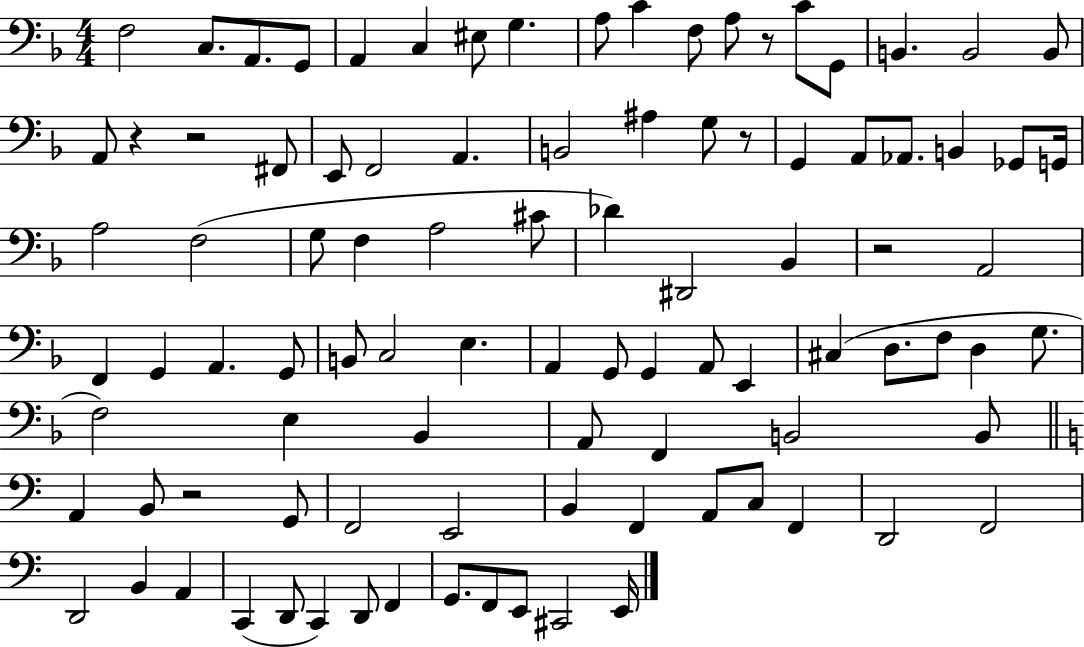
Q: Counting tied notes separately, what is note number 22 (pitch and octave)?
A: A2